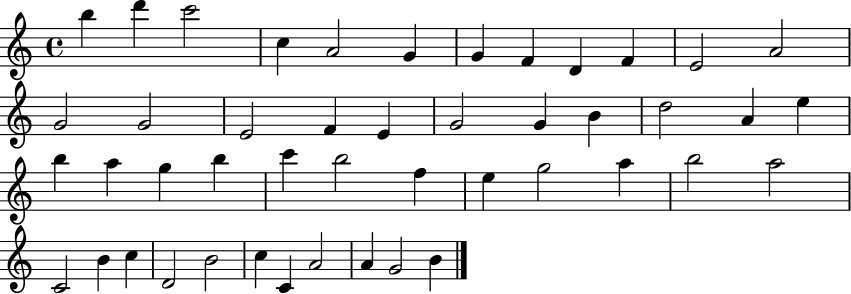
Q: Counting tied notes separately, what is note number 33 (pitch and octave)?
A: A5